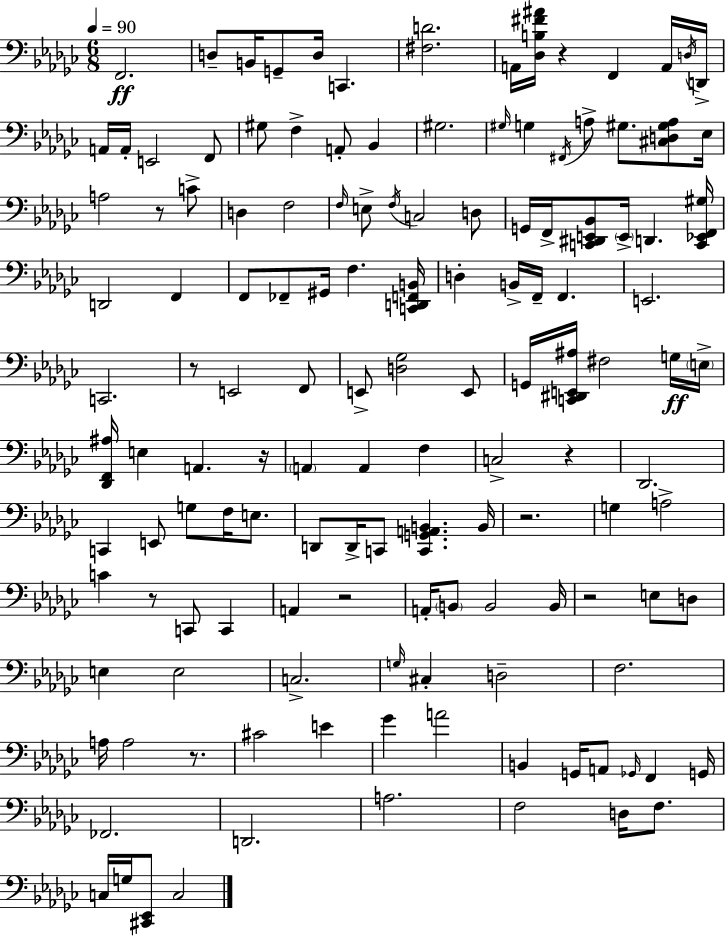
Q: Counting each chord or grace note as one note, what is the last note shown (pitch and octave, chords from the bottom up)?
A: C3